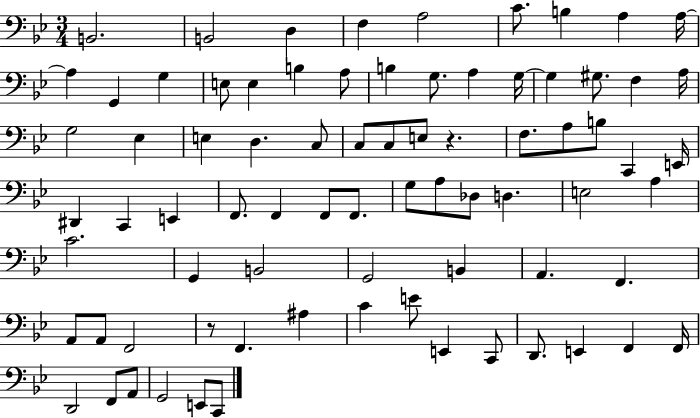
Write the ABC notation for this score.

X:1
T:
M:3/4
L:1/8
K:Bb clef=bass
=B,,6 | =B,,4 D,2 | F,2 A,4 | C3/2 =B,2 A,2 A,/2- |
A,2 G,,2 G,2 | =E, =E,2 =B,2 A, | =B,2 G,3/2 A,2 G,/2- | G,2 ^G,3/2 F,2 A,/2 |
G,4 E,2 | =E,2 D,3 C, | C, C, =E, z3 | F,3/2 A, =B, C,,2 =E,,/2 |
^D,,2 C,,2 =E,,2 | F,,3/2 F,,2 F,, F,,3/2 | G, A, _D, =D,3 | =E,4 A,2 |
C6 | G,,2 =B,,4 | G,,4 =B,,2 | A,,3 F,,3 |
A,, A,, F,,4 | z F,,3 ^A,2 | C2 =E =E,,2 C,, | D,,3/2 =E,,2 F,,2 F,,/2 |
D,,4 F,, A,, | G,,4 =E,, C,, |]